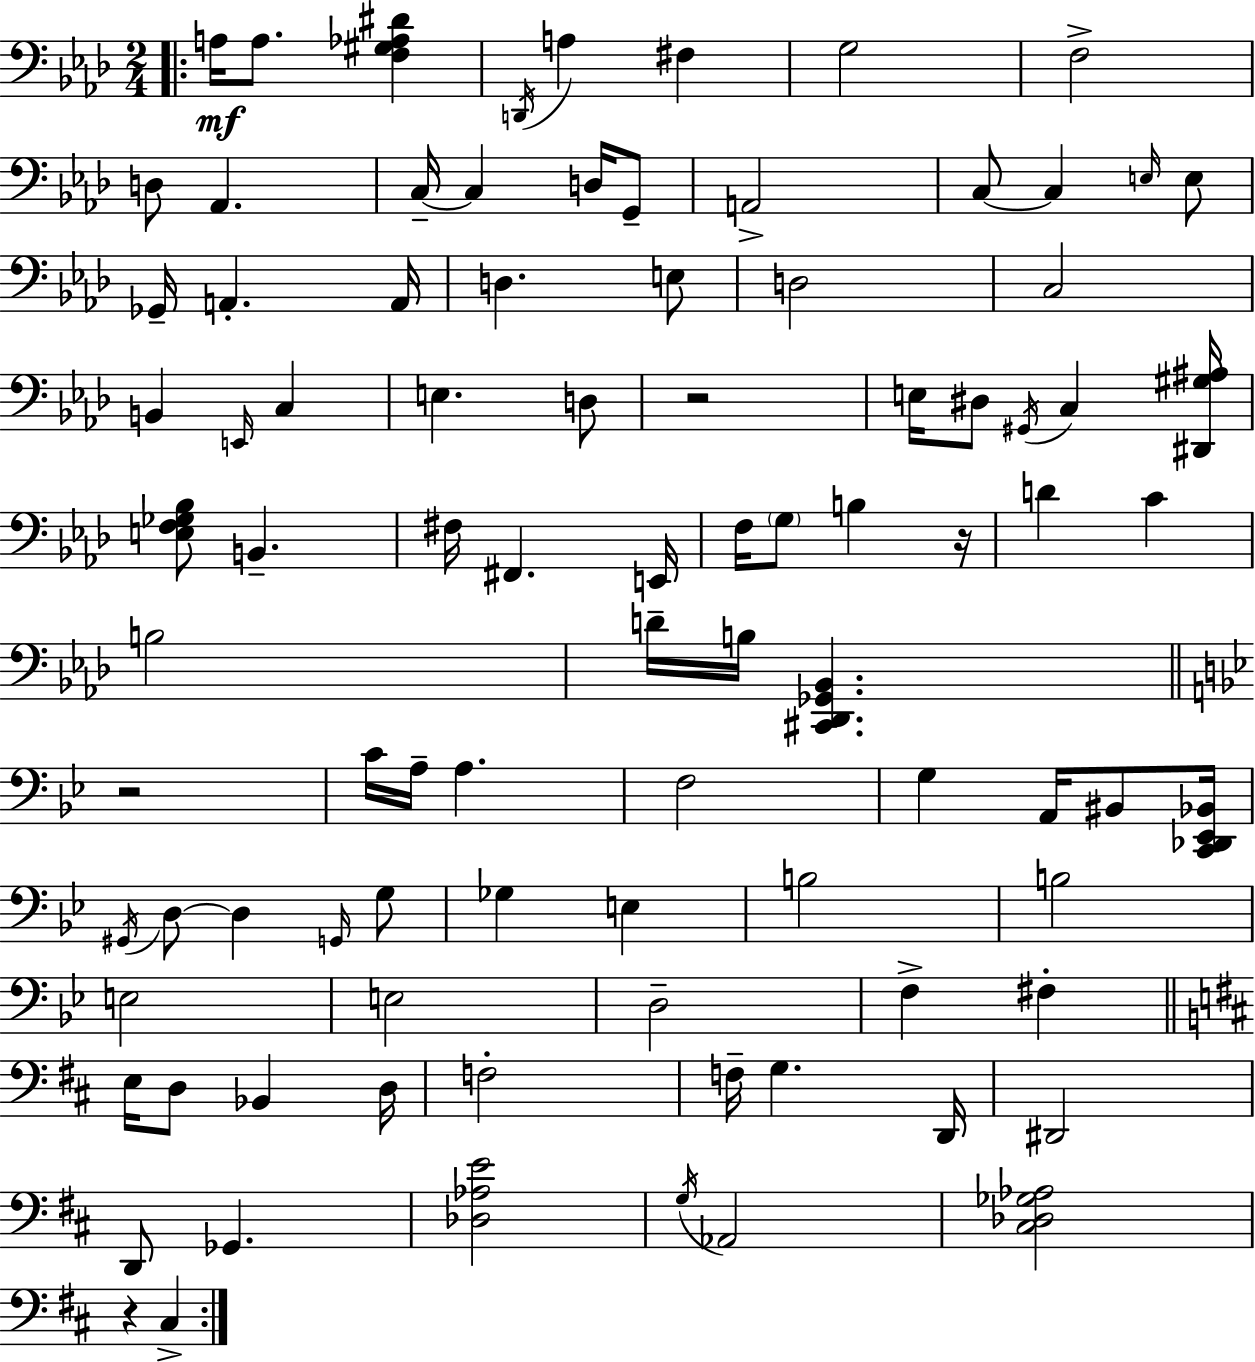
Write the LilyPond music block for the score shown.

{
  \clef bass
  \numericTimeSignature
  \time 2/4
  \key aes \major
  \repeat volta 2 { \bar ".|:" a16\mf a8. <f gis aes dis'>4 | \acciaccatura { d,16 } a4 fis4 | g2 | f2-> | \break d8 aes,4. | c16--~ c4 d16 g,8-- | a,2-> | c8~ c4 \grace { e16 } e8 | \break ges,16-- a,4.-. a,16 | d4. e8 | d2 | c2 | \break b,4 \grace { e,16 } c4 | e4. d8 | r2 | e16 dis8 \acciaccatura { gis,16 } c4 <dis, gis ais>16 | \break <e f ges bes>8 b,4.-- | fis16 fis,4. e,16 | f16 \parenthesize g8 b4 r16 | d'4 c'4 | \break b2 | d'16-- b16 <cis, des, ges, bes,>4. | \bar "||" \break \key g \minor r2 | c'16 a16-- a4. | f2 | g4 a,16 bis,8 <c, des, ees, bes,>16 | \break \acciaccatura { gis,16 } d8~ d4 \grace { g,16 } g8 | ges4 e4 | b2 | b2 | \break e2 | e2 | d2-- | f4-> fis4-. | \break \bar "||" \break \key d \major e16 d8 bes,4 d16 | f2-. | f16-- g4. d,16 | dis,2 | \break d,8 ges,4. | <des aes e'>2 | \acciaccatura { g16 } aes,2 | <cis des ges aes>2 | \break r4 cis4-> | }
}